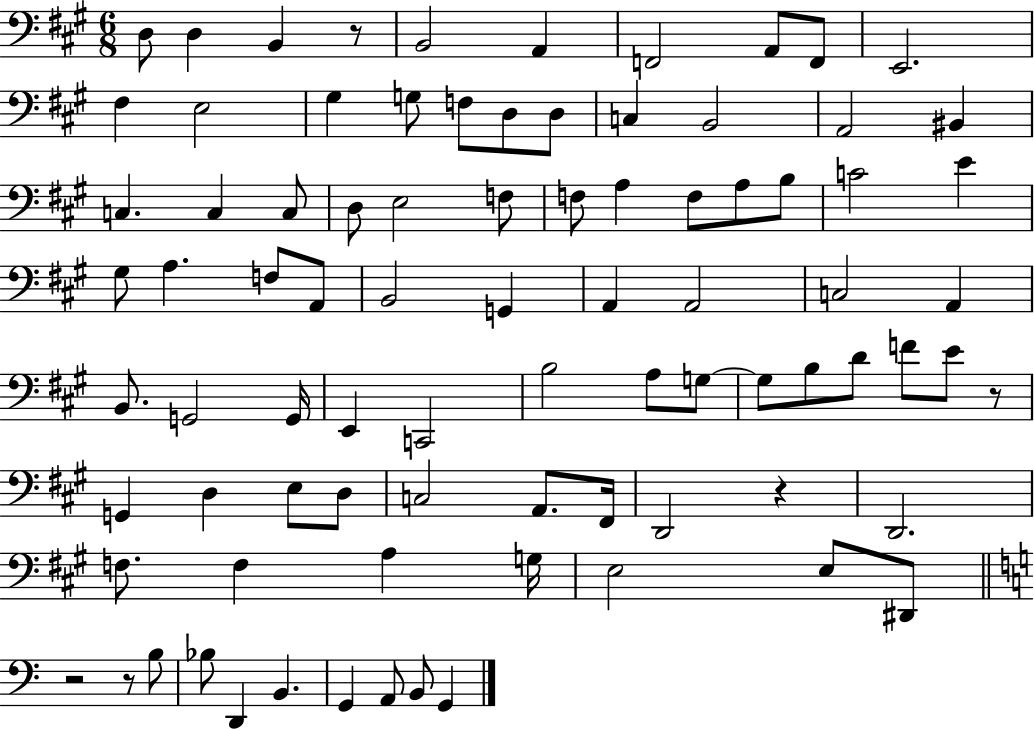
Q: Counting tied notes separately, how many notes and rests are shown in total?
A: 85